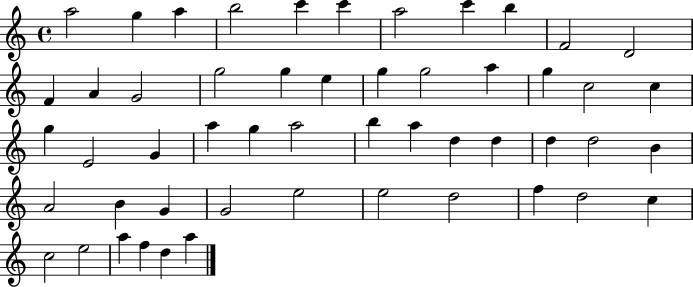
X:1
T:
M:C
L:1/8
K:C
a4 g2 a2 | b4 c'2 c'2 | a4 c'2 b2 | F4 D4 |
F2 A2 G4 | g4 g2 e2 | g2 g4 a2 | g2 c4 c2 |
g2 E4 G2 | a2 g2 a4 | b2 a2 d2 d2 | d2 d4 B2 |
A4 B2 G2 | G4 e4 | e4 d4 | f2 d4 c2 |
c4 e4 | a2 f2 d2 a2 |]